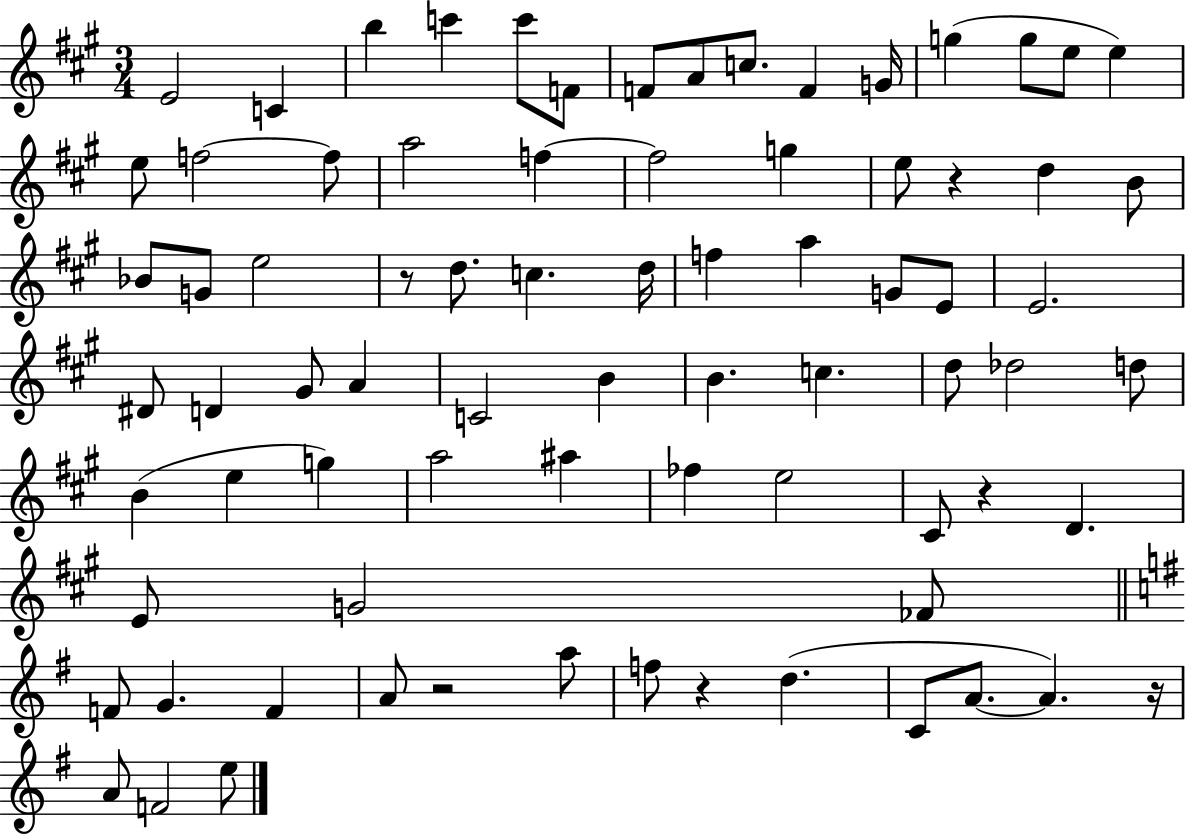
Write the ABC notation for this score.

X:1
T:
M:3/4
L:1/8
K:A
E4 =C2 | b2 =c'2 =c' =F | =F A =c3/2 =F2 =G/2 | (=g2 =g e e2) |
e =f4- =f | a4 =f2- | =f4 =g2 | e z2 d2 B |
_B =G e4 | z d3/2 =c3 d/2 | =f2 a2 =G E | E6 |
^D =D2 G A2 | =C4 B2 | B3 =c3 | d _d4 =d |
(B2 e2 =g2) | a4 ^a2 | _f2 e4 | C z2 D3 |
E =G4 _F ||
K:G
=F G3 =F2 | A z4 a | =f z2 (d3 | C A3/2- A3) z/2 |
A =F4 e |]